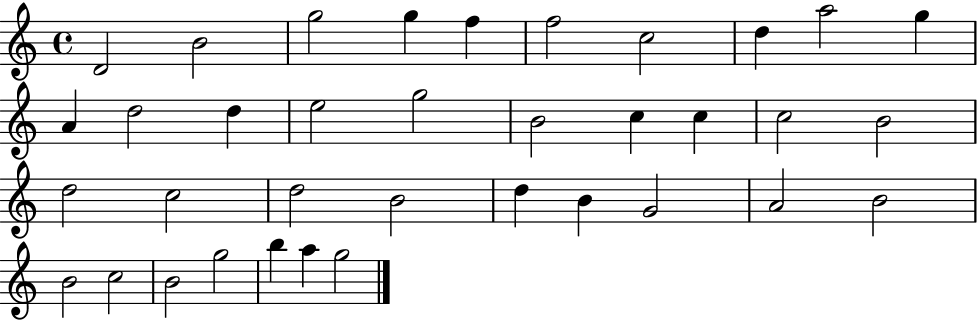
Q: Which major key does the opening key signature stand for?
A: C major